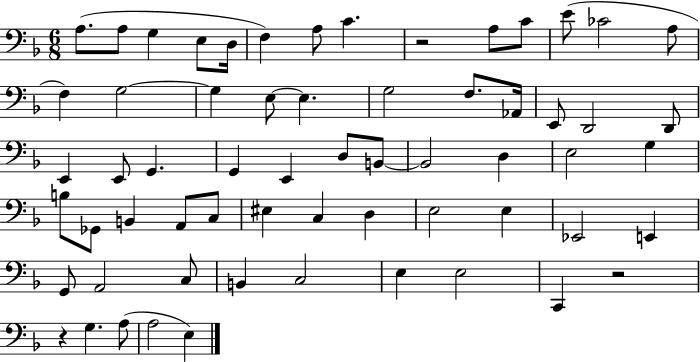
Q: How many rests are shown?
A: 3